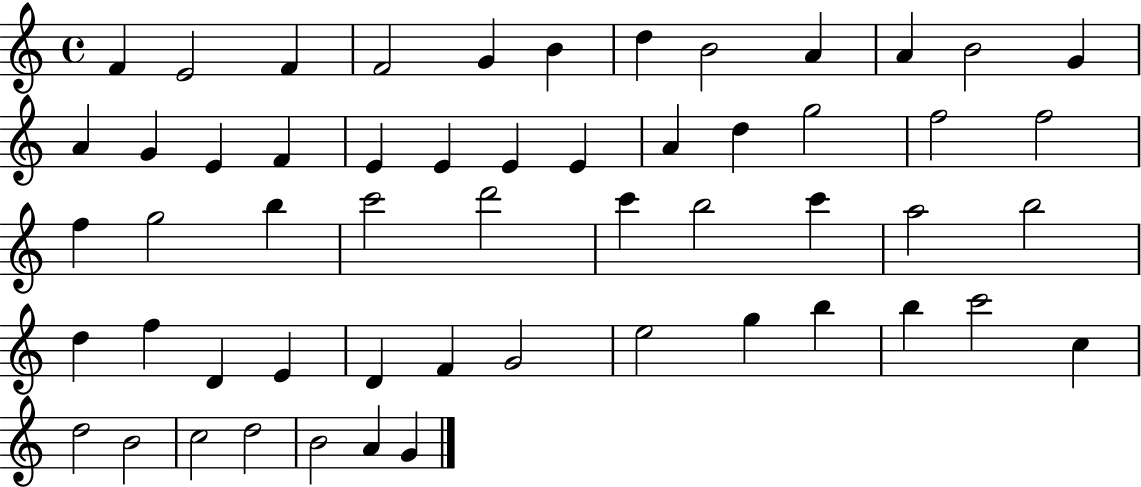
X:1
T:
M:C
L:1/8
K:C
F2 E4 F2 | F4 G2 B2 | d2 B4 A2 | A2 B4 G2 |
A2 G2 E2 F2 | E2 E2 E2 E2 | A2 d2 g4 | f4 f4 |
f2 g4 b2 | c'4 d'4 | c'2 b4 c'2 | a4 b4 |
d2 f2 D2 E2 | D2 F2 G4 | e4 g2 b2 | b2 c'4 c2 |
d4 B4 | c4 d4 | B4 A2 G2 |]